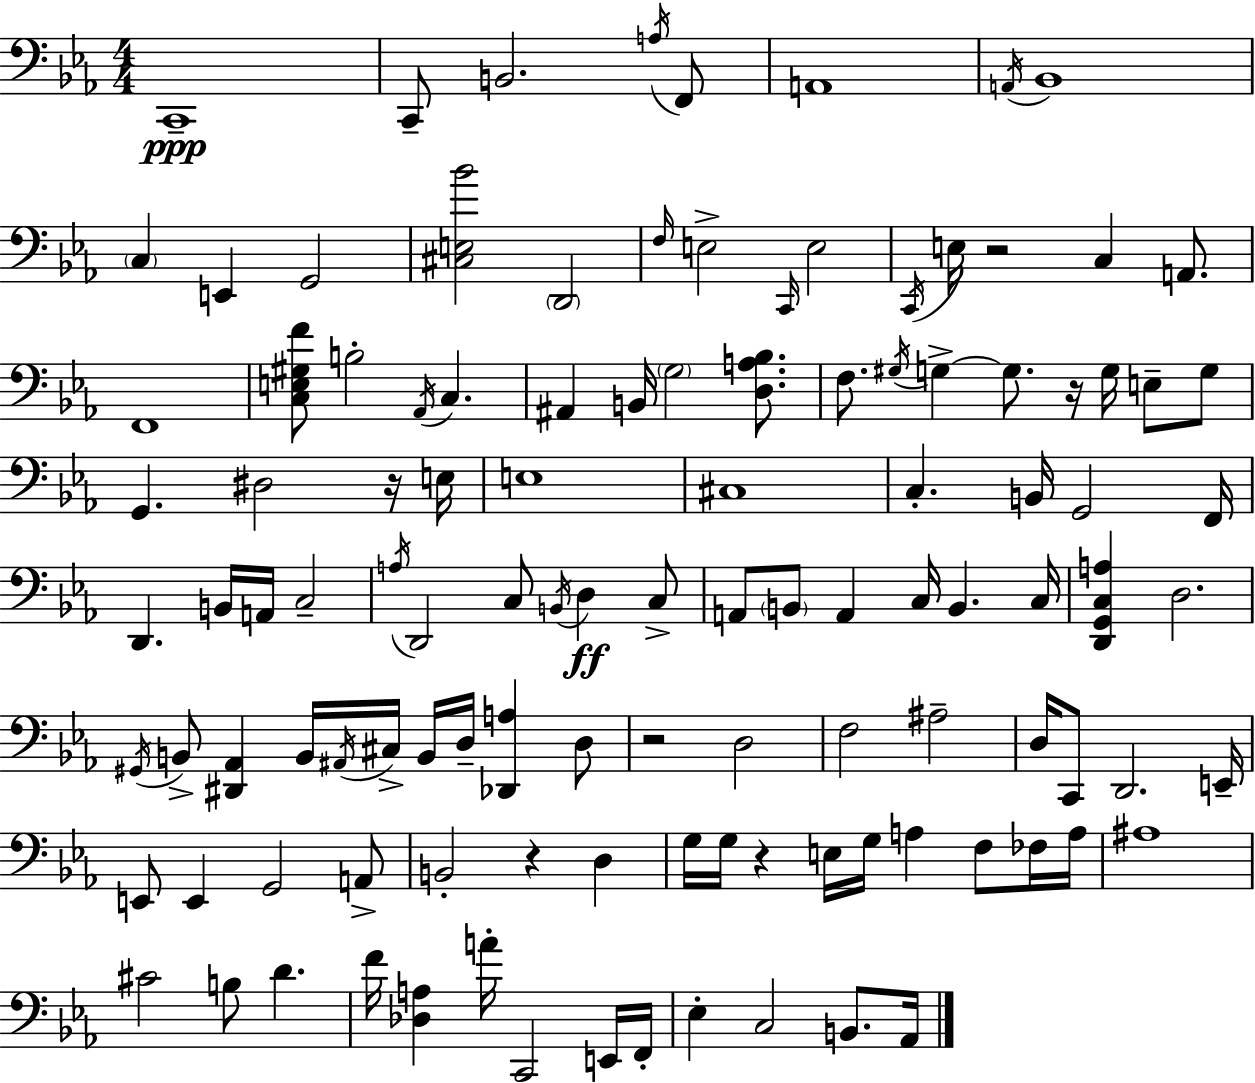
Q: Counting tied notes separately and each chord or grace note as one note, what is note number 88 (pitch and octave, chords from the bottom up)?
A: G3